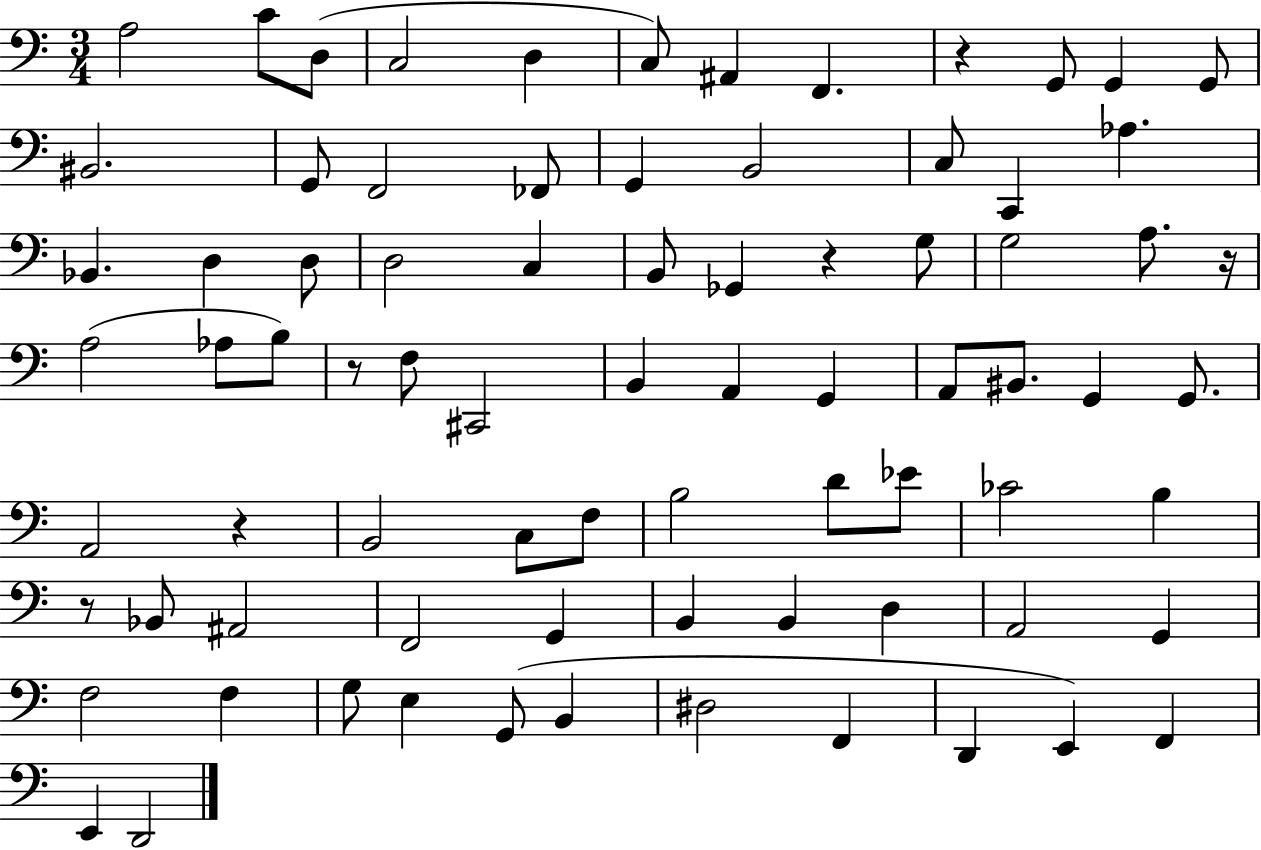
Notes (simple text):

A3/h C4/e D3/e C3/h D3/q C3/e A#2/q F2/q. R/q G2/e G2/q G2/e B#2/h. G2/e F2/h Fb2/e G2/q B2/h C3/e C2/q Ab3/q. Bb2/q. D3/q D3/e D3/h C3/q B2/e Gb2/q R/q G3/e G3/h A3/e. R/s A3/h Ab3/e B3/e R/e F3/e C#2/h B2/q A2/q G2/q A2/e B#2/e. G2/q G2/e. A2/h R/q B2/h C3/e F3/e B3/h D4/e Eb4/e Cb4/h B3/q R/e Bb2/e A#2/h F2/h G2/q B2/q B2/q D3/q A2/h G2/q F3/h F3/q G3/e E3/q G2/e B2/q D#3/h F2/q D2/q E2/q F2/q E2/q D2/h